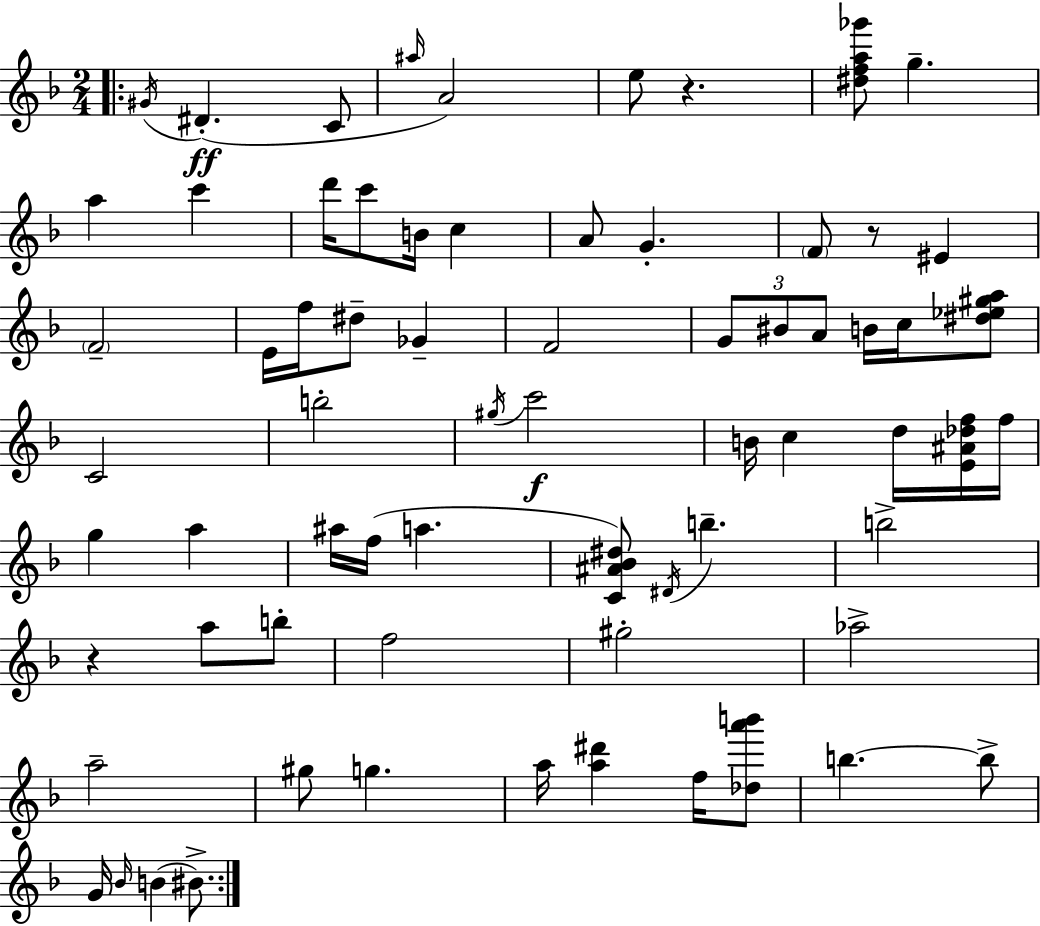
{
  \clef treble
  \numericTimeSignature
  \time 2/4
  \key f \major
  \repeat volta 2 { \bar ".|:" \acciaccatura { gis'16 }\ff dis'4.-.( c'8 | \grace { ais''16 }) a'2 | e''8 r4. | <dis'' f'' a'' ges'''>8 g''4.-- | \break a''4 c'''4 | d'''16 c'''8 b'16 c''4 | a'8 g'4.-. | \parenthesize f'8 r8 eis'4 | \break \parenthesize f'2-- | e'16 f''16 dis''8-- ges'4-- | f'2 | \tuplet 3/2 { g'8 bis'8 a'8 } b'16 c''16 <dis'' ees'' gis'' a''>8 | \break c'2 | b''2-. | \acciaccatura { gis''16 }\f c'''2 | b'16 c''4 d''16 <e' ais' des'' f''>16 f''16 | \break g''4 a''4 | ais''16 f''16( a''4. | <c' ais' bes' dis''>8) \acciaccatura { dis'16 } b''4.-- | b''2-> | \break r4 a''8 b''8-. | f''2 | gis''2-. | aes''2-> | \break a''2-- | gis''8 g''4. | a''16 <a'' dis'''>4 f''16 <des'' a''' b'''>8 | b''4.~ b''8-> | \break g'16 \grace { bes'16 }( b'4 bis'8.->) | }
}